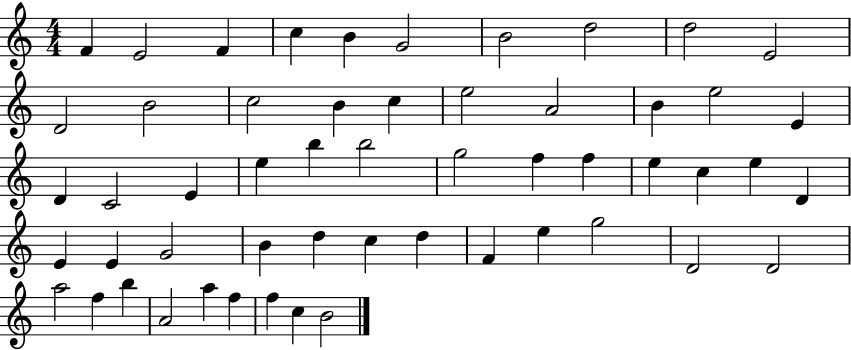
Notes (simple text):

F4/q E4/h F4/q C5/q B4/q G4/h B4/h D5/h D5/h E4/h D4/h B4/h C5/h B4/q C5/q E5/h A4/h B4/q E5/h E4/q D4/q C4/h E4/q E5/q B5/q B5/h G5/h F5/q F5/q E5/q C5/q E5/q D4/q E4/q E4/q G4/h B4/q D5/q C5/q D5/q F4/q E5/q G5/h D4/h D4/h A5/h F5/q B5/q A4/h A5/q F5/q F5/q C5/q B4/h